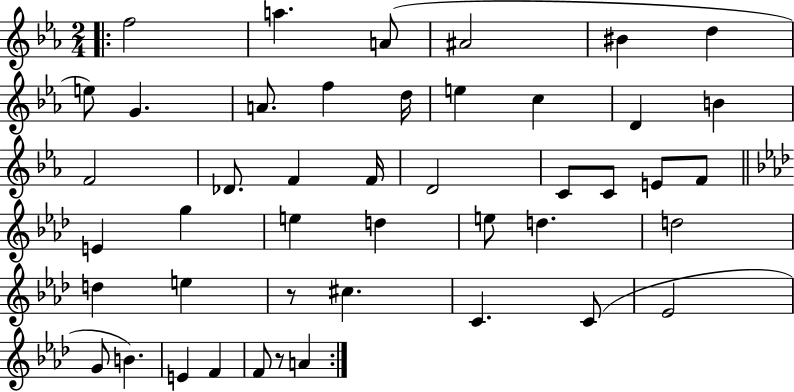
{
  \clef treble
  \numericTimeSignature
  \time 2/4
  \key ees \major
  \repeat volta 2 { \bar ".|:" f''2 | a''4. a'8( | ais'2 | bis'4 d''4 | \break e''8) g'4. | a'8. f''4 d''16 | e''4 c''4 | d'4 b'4 | \break f'2 | des'8. f'4 f'16 | d'2 | c'8 c'8 e'8 f'8 | \break \bar "||" \break \key f \minor e'4 g''4 | e''4 d''4 | e''8 d''4. | d''2 | \break d''4 e''4 | r8 cis''4. | c'4. c'8( | ees'2 | \break g'8 b'4.) | e'4 f'4 | f'8 r8 a'4 | }
}